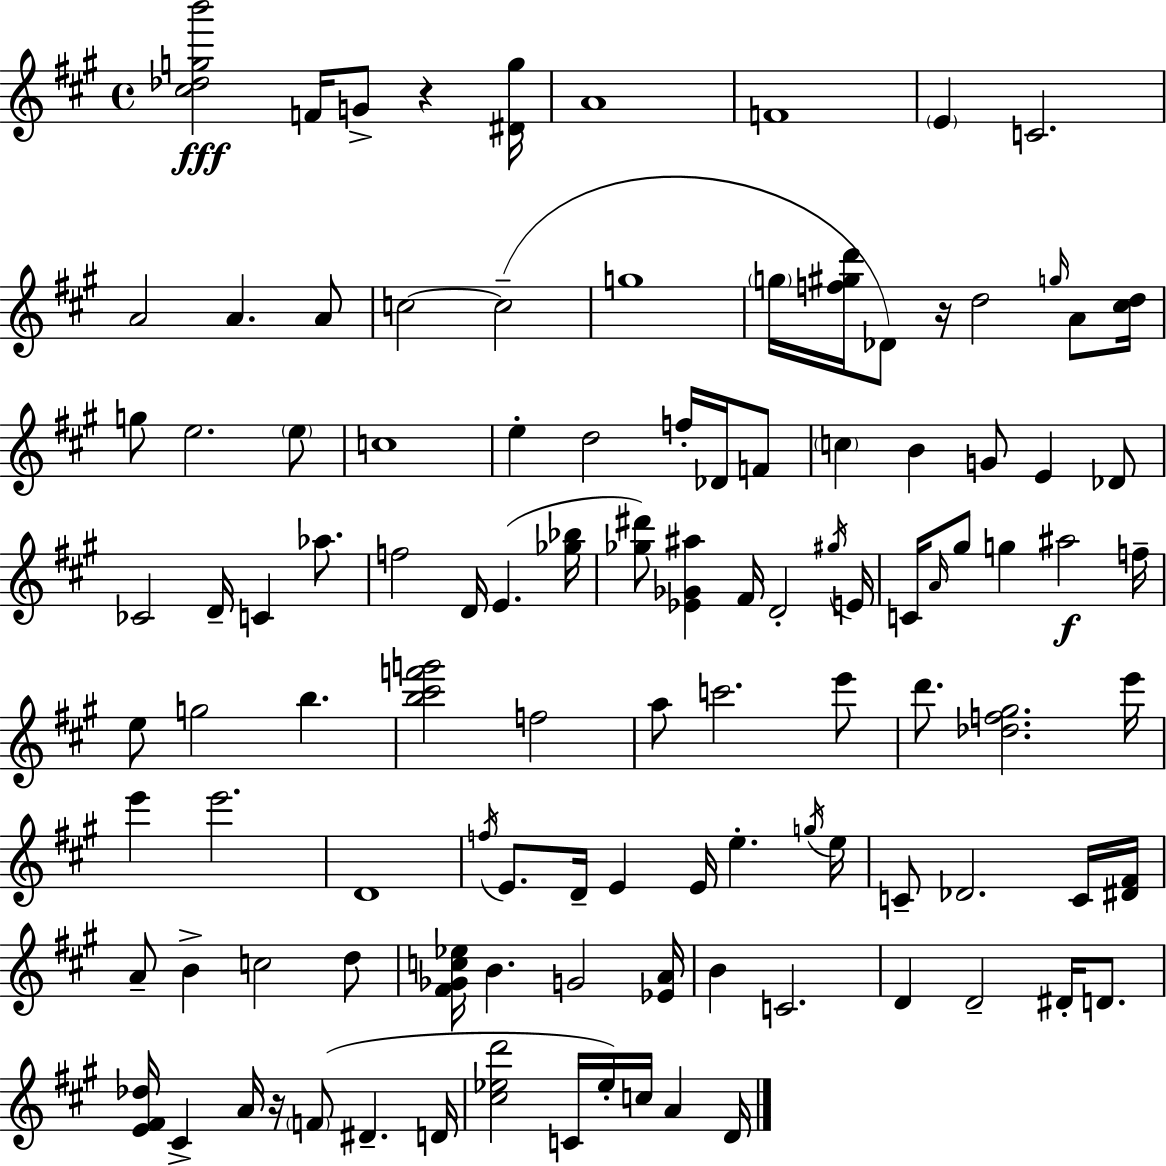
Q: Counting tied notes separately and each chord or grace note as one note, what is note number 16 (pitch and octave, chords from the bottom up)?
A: [F5,G#5,D6]